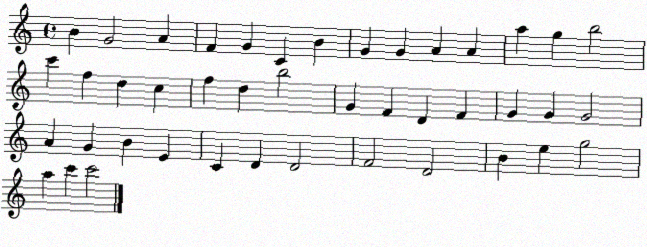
X:1
T:
M:C
L:1/8
K:C
B2 G4 A2 | F2 G2 C2 B2 | G2 G2 A2 A2 | a2 g2 b4 |
c'2 f2 d2 c2 | f2 d2 b4 | G2 F2 D2 F2 | G2 G2 G4 |
A2 G2 B2 E2 | C2 D2 D4 | F4 D4 | B2 e2 g4 |
a2 c'2 c'4 |]